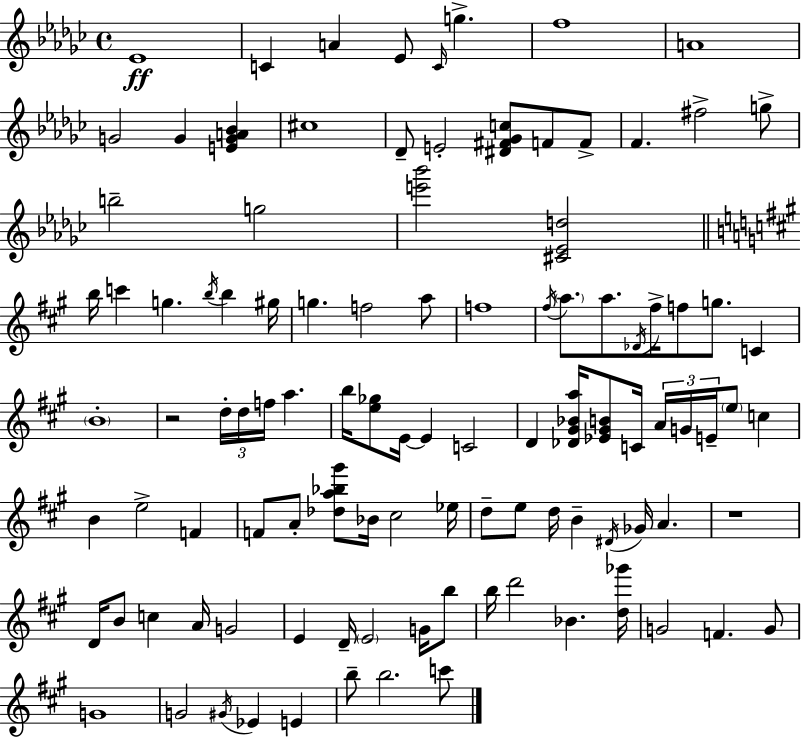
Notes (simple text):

Eb4/w C4/q A4/q Eb4/e {C4/s} G5/q. F5/w A4/w G4/h G4/q [E4,G4,A4,Bb4]/q C#5/w Db4/e E4/h [D#4,F#4,Gb4,C5]/e F4/e F4/e F4/q. F#5/h G5/e B5/h G5/h [E6,Bb6]/h [C#4,Eb4,D5]/h B5/s C6/q G5/q. {B5/s} B5/q G#5/s G5/q. F5/h A5/e F5/w {F#5/s} A5/e. A5/e. {Db4/s} F#5/s F5/e G5/e. C4/q B4/w R/h 3(D5/s D5/s F5/s) A5/q. B5/s [E5,Gb5]/e E4/s E4/q C4/h D4/q [Db4,G#4,Bb4,A5]/s [Eb4,G#4,B4]/e C4/s 3(A4/s G4/s E4/s) E5/e C5/q B4/q E5/h F4/q F4/e A4/e [Db5,A5,Bb5,G#6]/e Bb4/s C#5/h Eb5/s D5/e E5/e D5/s B4/q {D#4/s} Gb4/s A4/q. R/w D4/s B4/e C5/q A4/s G4/h E4/q D4/s E4/h G4/s B5/e B5/s D6/h Bb4/q. [D5,Gb6]/s G4/h F4/q. G4/e G4/w G4/h {G#4/s} Eb4/q E4/q B5/e B5/h. C6/e